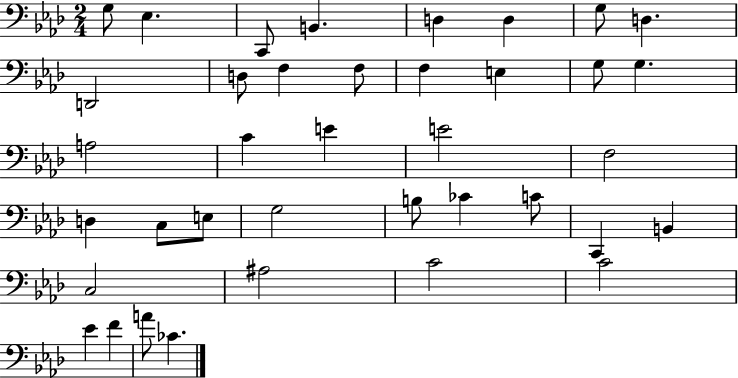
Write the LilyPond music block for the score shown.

{
  \clef bass
  \numericTimeSignature
  \time 2/4
  \key aes \major
  g8 ees4. | c,8 b,4. | d4 d4 | g8 d4. | \break d,2 | d8 f4 f8 | f4 e4 | g8 g4. | \break a2 | c'4 e'4 | e'2 | f2 | \break d4 c8 e8 | g2 | b8 ces'4 c'8 | c,4 b,4 | \break c2 | ais2 | c'2 | c'2 | \break ees'4 f'4 | a'8 ces'4. | \bar "|."
}